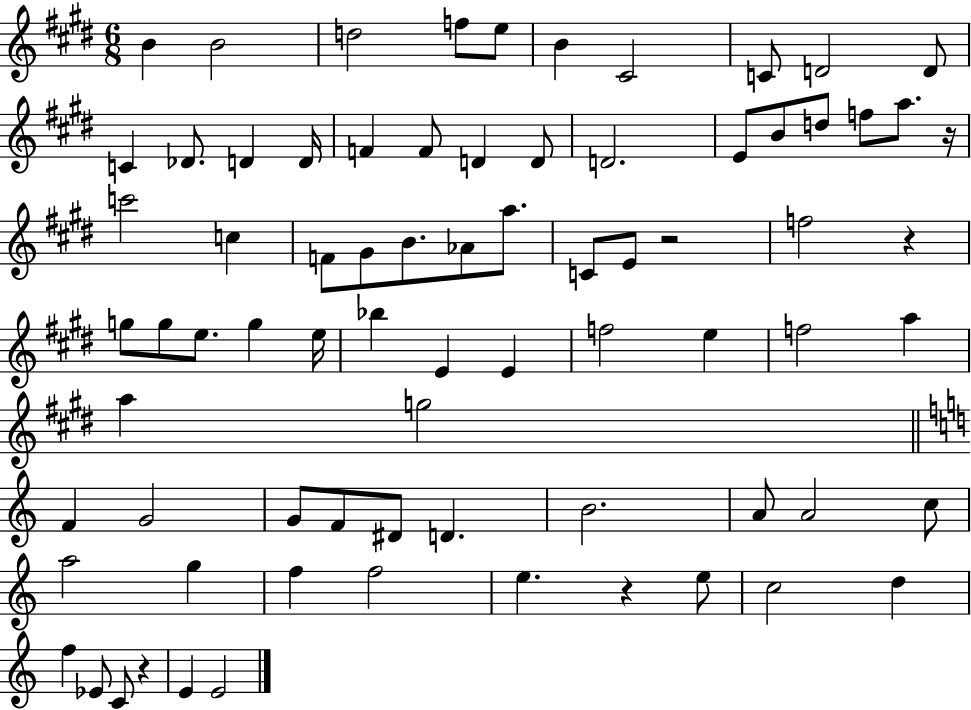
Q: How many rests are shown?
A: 5